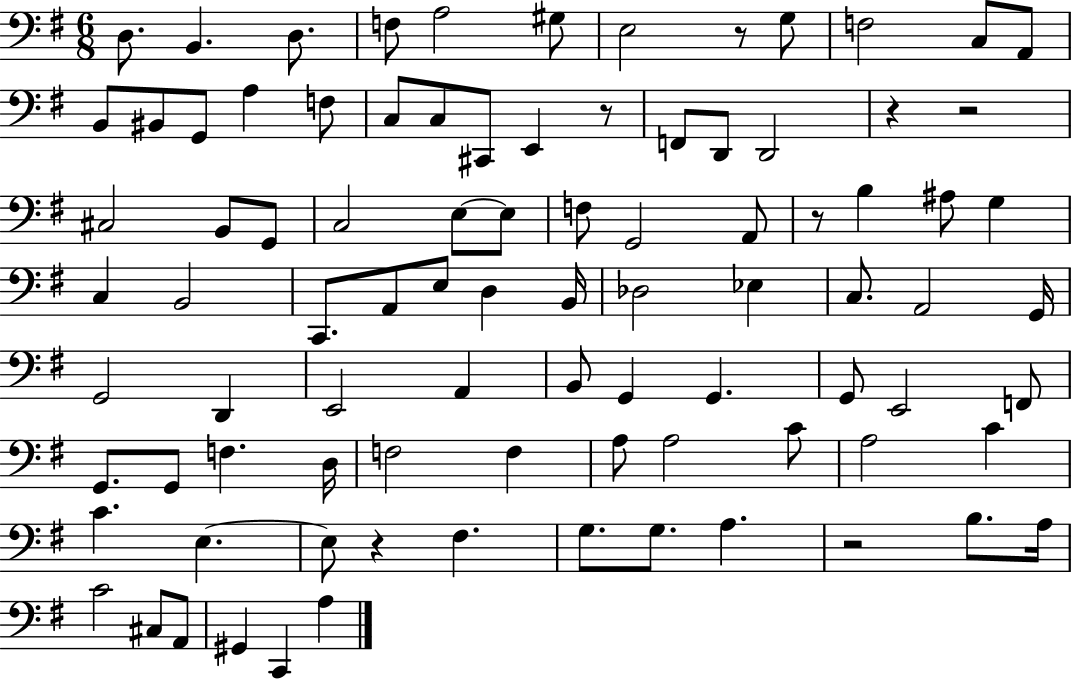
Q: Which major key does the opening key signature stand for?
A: G major